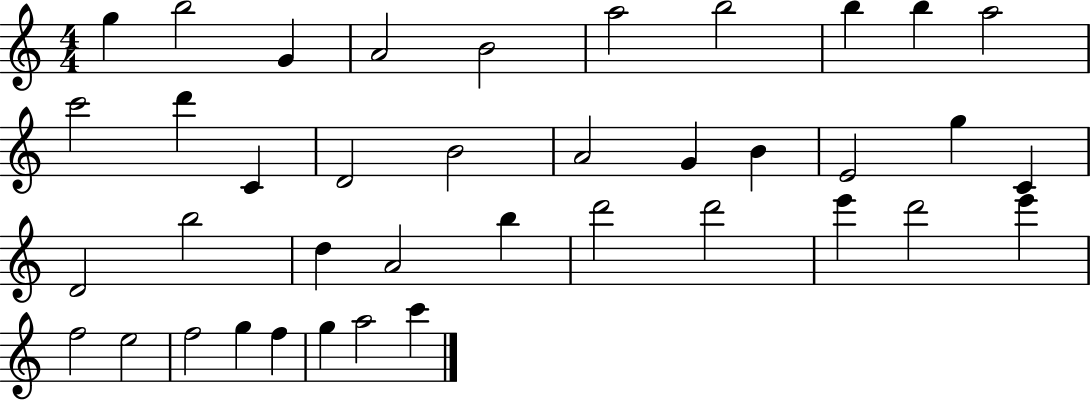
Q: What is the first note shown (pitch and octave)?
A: G5